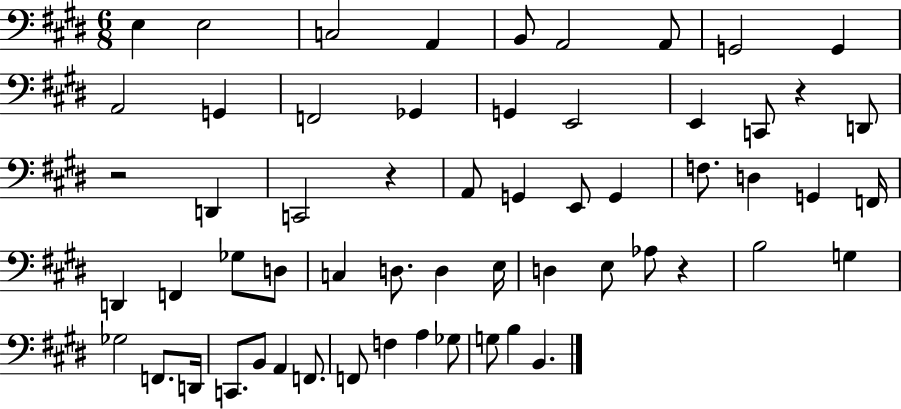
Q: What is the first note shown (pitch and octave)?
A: E3